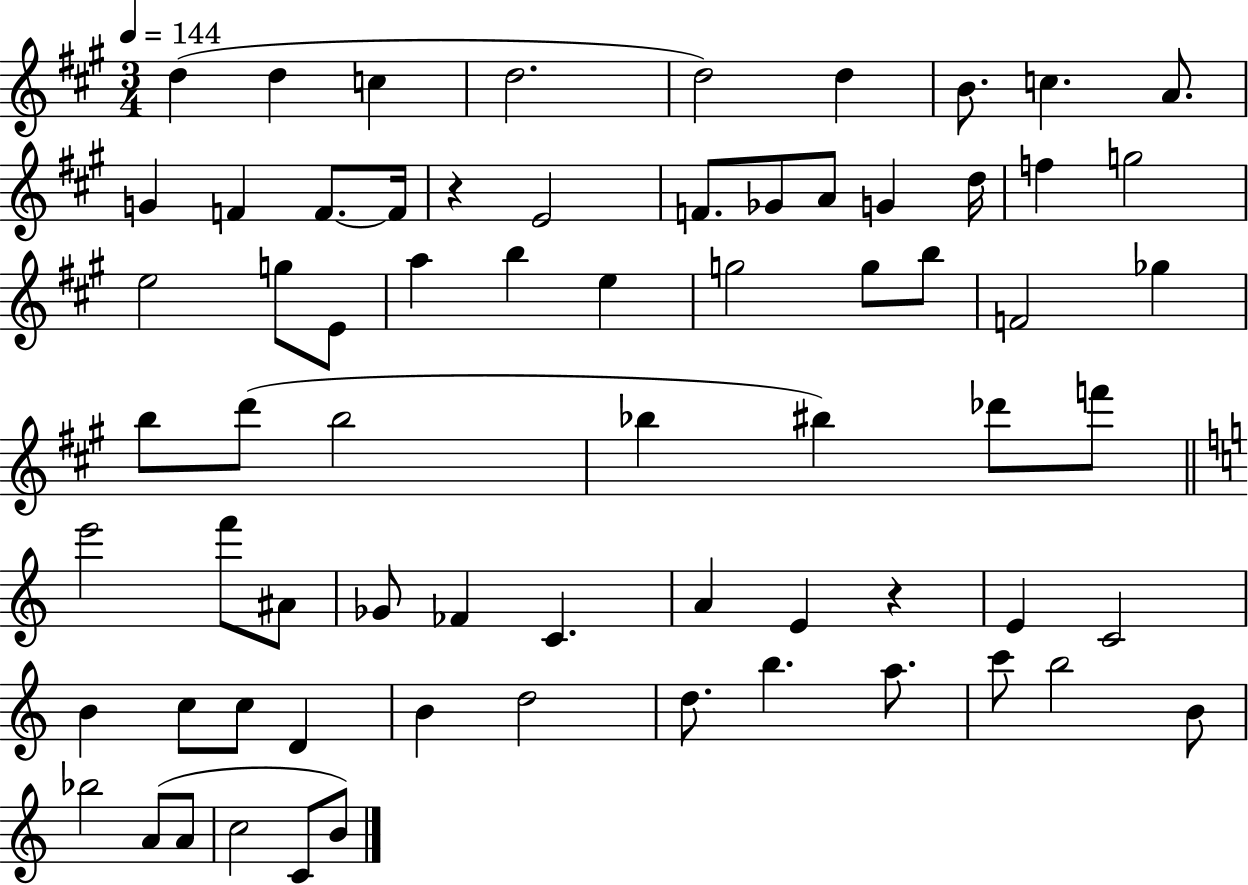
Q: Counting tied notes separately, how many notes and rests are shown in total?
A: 69